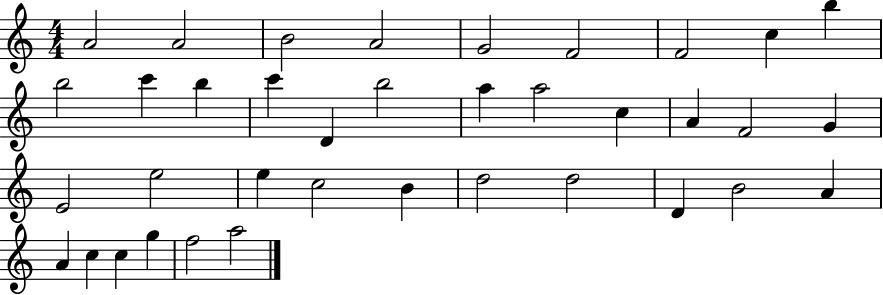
{
  \clef treble
  \numericTimeSignature
  \time 4/4
  \key c \major
  a'2 a'2 | b'2 a'2 | g'2 f'2 | f'2 c''4 b''4 | \break b''2 c'''4 b''4 | c'''4 d'4 b''2 | a''4 a''2 c''4 | a'4 f'2 g'4 | \break e'2 e''2 | e''4 c''2 b'4 | d''2 d''2 | d'4 b'2 a'4 | \break a'4 c''4 c''4 g''4 | f''2 a''2 | \bar "|."
}